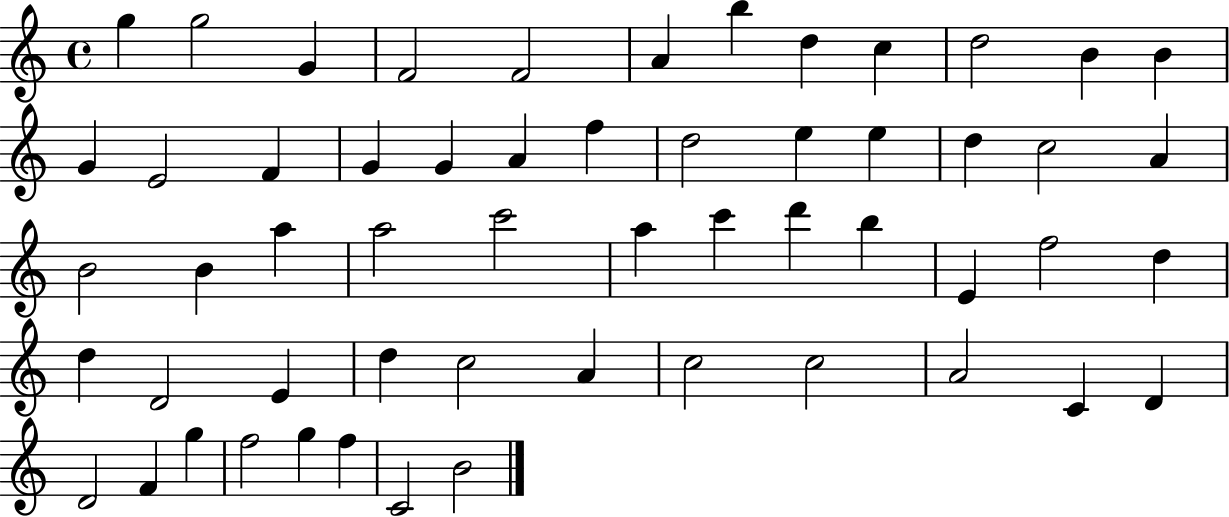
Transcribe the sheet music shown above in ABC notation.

X:1
T:
M:C
L:1/8
K:C
g2 g4 G2 | F4 F4 | A2 b2 d2 c2 | d4 B2 B2 |
G2 E4 F2 | G2 G2 A2 f2 | d4 e2 e2 | d2 c4 A2 |
B4 B2 a2 | a4 c'4 | a2 c'2 d'2 b2 | E2 f4 d2 |
d2 D4 E2 | d2 c4 A2 | c4 c4 | A4 C2 D2 |
D4 F2 g2 | f4 g2 f2 | C4 B4 |]